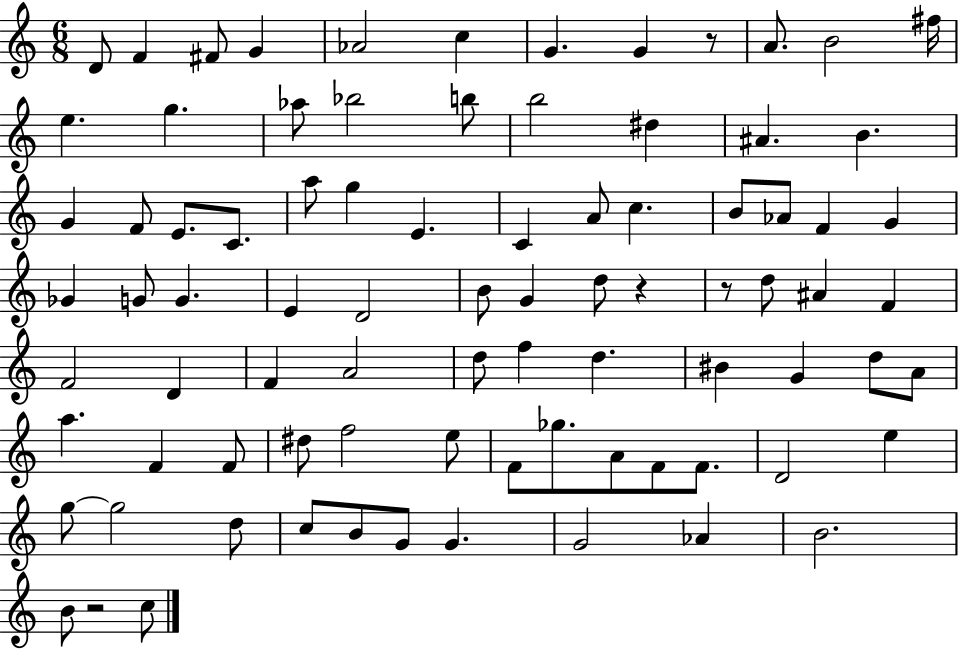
X:1
T:
M:6/8
L:1/8
K:C
D F2 ^F G2 | _A4 c2 | G3 G2 z | A3/2 B4 ^f/2 |
e3 g3 | _a _b4 =b | b4 ^d2 | ^A3 B3 |
G2 F E3/2 C3/2 | a g2 E3 | C2 A c3 | B _A F2 G2 |
_G2 =G =G3 | E2 D4 | B G2 d z2 | z d ^A2 F2 |
F4 D2 | F2 A4 | d f2 d3 | ^B2 G2 d A |
a3 F2 F | ^d f4 e | F _g3/2 A F F3/2 | D4 e2 |
g- g4 d | c B G G3 | G4 _A2 | B6 |
B z4 c |]